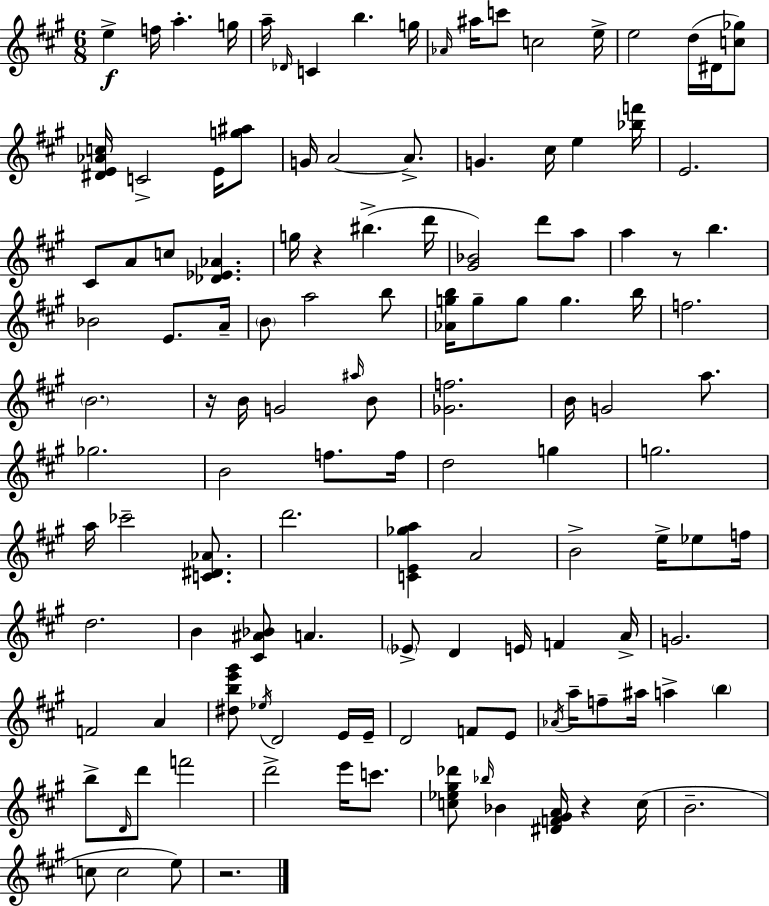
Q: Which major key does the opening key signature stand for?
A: A major